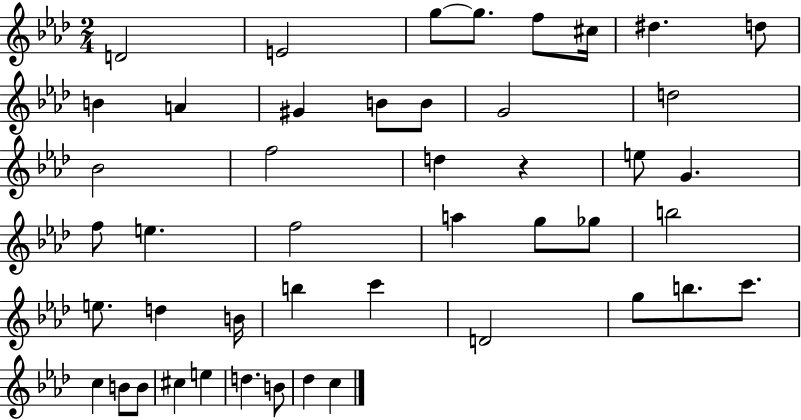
{
  \clef treble
  \numericTimeSignature
  \time 2/4
  \key aes \major
  d'2 | e'2 | g''8~ g''8. f''8 cis''16 | dis''4. d''8 | \break b'4 a'4 | gis'4 b'8 b'8 | g'2 | d''2 | \break bes'2 | f''2 | d''4 r4 | e''8 g'4. | \break f''8 e''4. | f''2 | a''4 g''8 ges''8 | b''2 | \break e''8. d''4 b'16 | b''4 c'''4 | d'2 | g''8 b''8. c'''8. | \break c''4 b'8 b'8 | cis''4 e''4 | d''4. b'8 | des''4 c''4 | \break \bar "|."
}